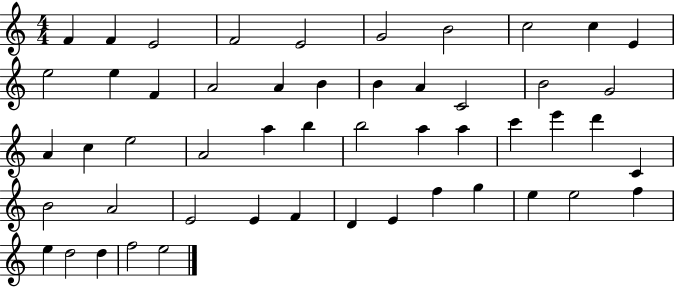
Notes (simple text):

F4/q F4/q E4/h F4/h E4/h G4/h B4/h C5/h C5/q E4/q E5/h E5/q F4/q A4/h A4/q B4/q B4/q A4/q C4/h B4/h G4/h A4/q C5/q E5/h A4/h A5/q B5/q B5/h A5/q A5/q C6/q E6/q D6/q C4/q B4/h A4/h E4/h E4/q F4/q D4/q E4/q F5/q G5/q E5/q E5/h F5/q E5/q D5/h D5/q F5/h E5/h